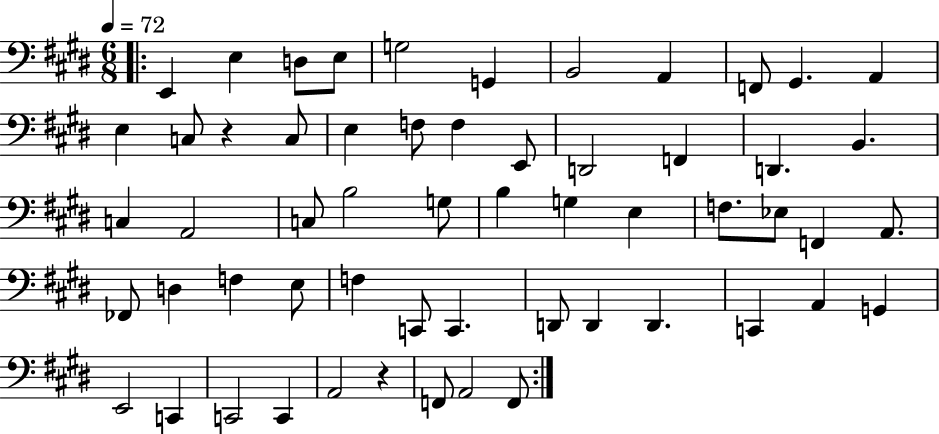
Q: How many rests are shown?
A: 2